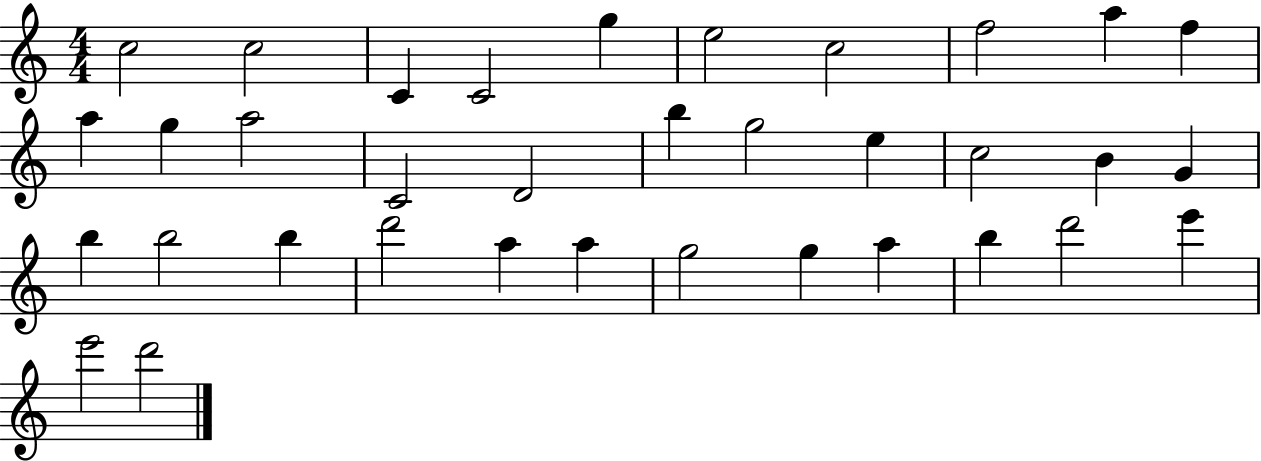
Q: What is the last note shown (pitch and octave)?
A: D6